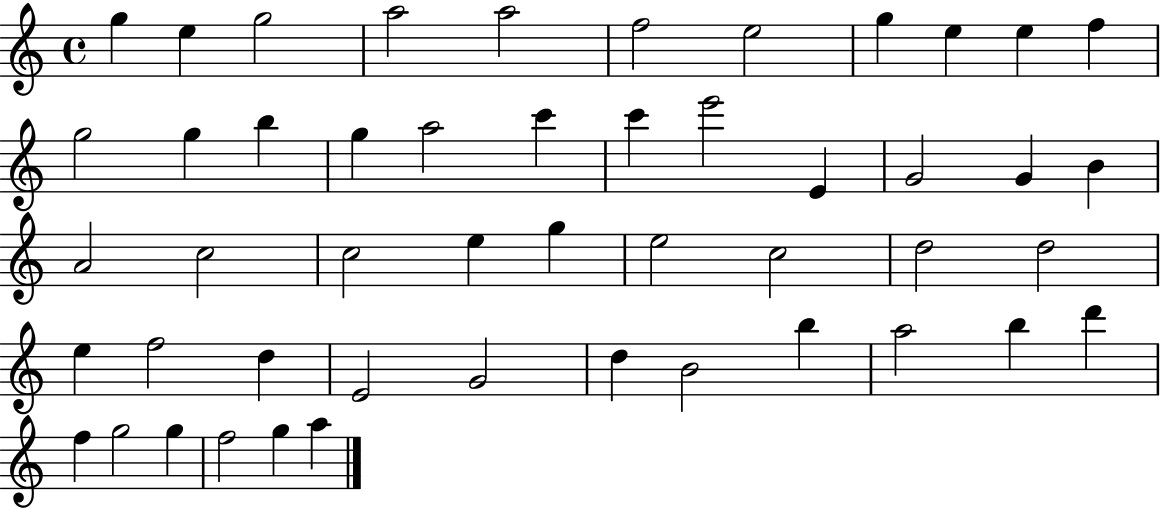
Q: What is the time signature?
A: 4/4